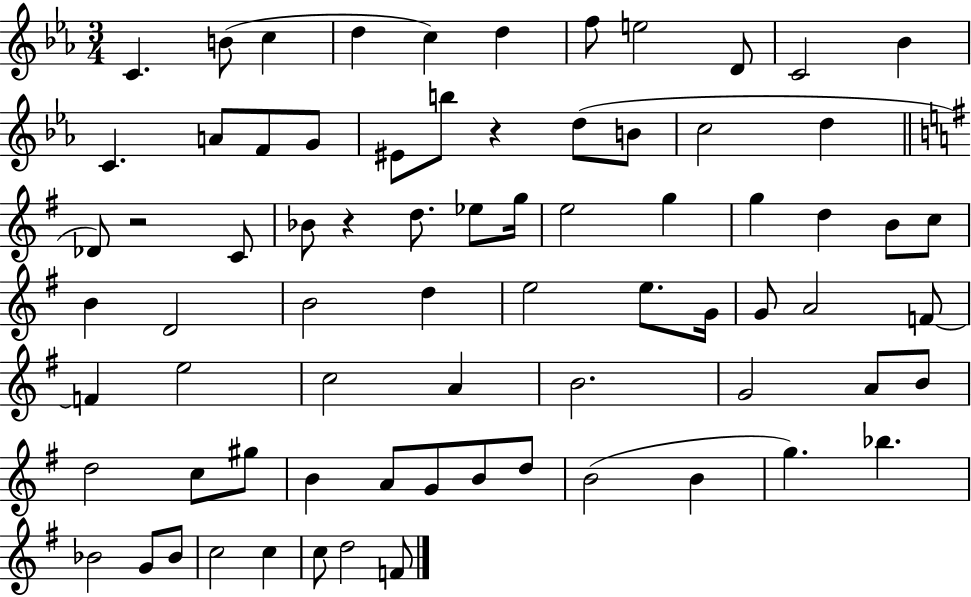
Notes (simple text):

C4/q. B4/e C5/q D5/q C5/q D5/q F5/e E5/h D4/e C4/h Bb4/q C4/q. A4/e F4/e G4/e E#4/e B5/e R/q D5/e B4/e C5/h D5/q Db4/e R/h C4/e Bb4/e R/q D5/e. Eb5/e G5/s E5/h G5/q G5/q D5/q B4/e C5/e B4/q D4/h B4/h D5/q E5/h E5/e. G4/s G4/e A4/h F4/e F4/q E5/h C5/h A4/q B4/h. G4/h A4/e B4/e D5/h C5/e G#5/e B4/q A4/e G4/e B4/e D5/e B4/h B4/q G5/q. Bb5/q. Bb4/h G4/e Bb4/e C5/h C5/q C5/e D5/h F4/e